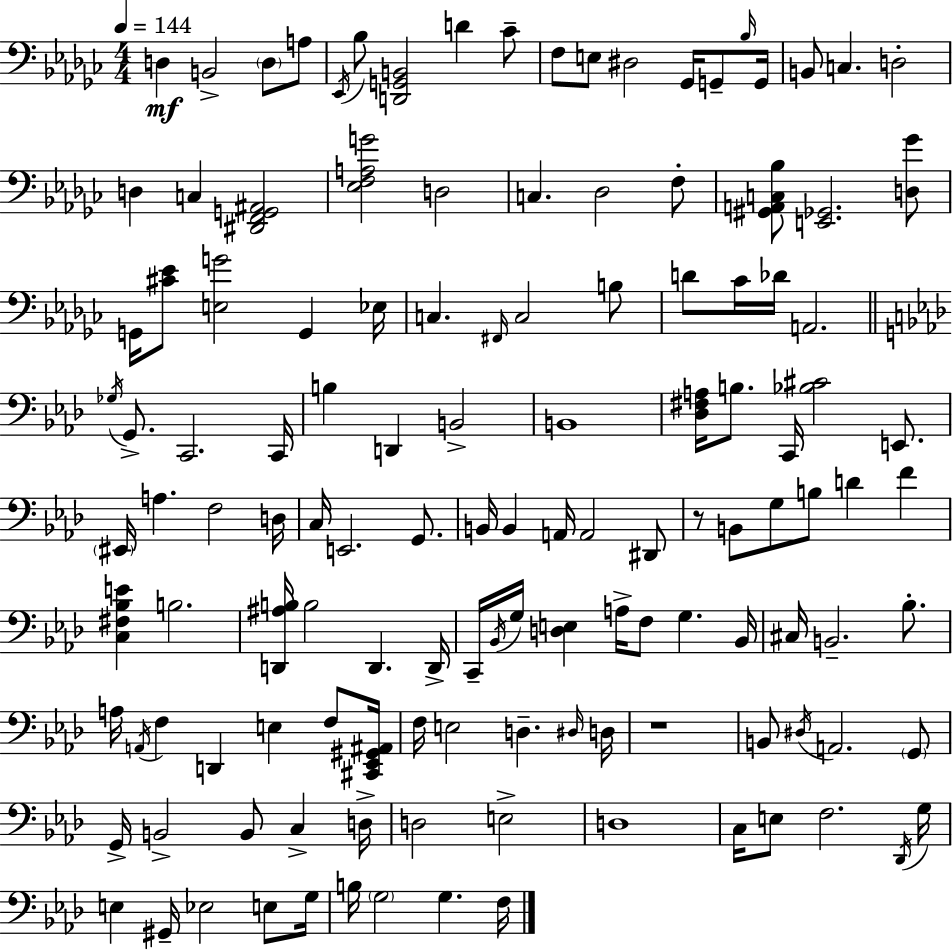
D3/q B2/h D3/e A3/e {Eb2/s} Bb3/e [D2,G2,B2]/h D4/q Cb4/e F3/e E3/e D#3/h Gb2/s G2/e {Bb3/s} G2/s B2/e C3/q. D3/h D3/q C3/q [D#2,F2,G2,A#2]/h [Eb3,F3,A3,G4]/h D3/h C3/q. Db3/h F3/e [G#2,A2,C3,Bb3]/e [E2,Gb2]/h. [D3,Gb4]/e G2/s [C#4,Eb4]/e [E3,G4]/h G2/q Eb3/s C3/q. {F#2/s} C3/h B3/e D4/e Cb4/s Db4/s A2/h. {Gb3/s} G2/e. C2/h. C2/s B3/q D2/q B2/h B2/w [Db3,F#3,A3]/s B3/e. C2/s [Bb3,C#4]/h E2/e. E#2/s A3/q. F3/h D3/s C3/s E2/h. G2/e. B2/s B2/q A2/s A2/h D#2/e R/e B2/e G3/e B3/e D4/q F4/q [C3,F#3,Bb3,E4]/q B3/h. [D2,A#3,B3]/s B3/h D2/q. D2/s C2/s {Bb2/s} G3/s [D3,E3]/q A3/s F3/e G3/q. Bb2/s C#3/s B2/h. Bb3/e. A3/s {A2/s} F3/q D2/q E3/q F3/e [C#2,Eb2,G#2,A#2]/s F3/s E3/h D3/q. {D#3/s} D3/s R/w B2/e {D#3/s} A2/h. G2/e G2/s B2/h B2/e C3/q D3/s D3/h E3/h D3/w C3/s E3/e F3/h. {Db2/s} G3/s E3/q G#2/s Eb3/h E3/e G3/s B3/s G3/h G3/q. F3/s